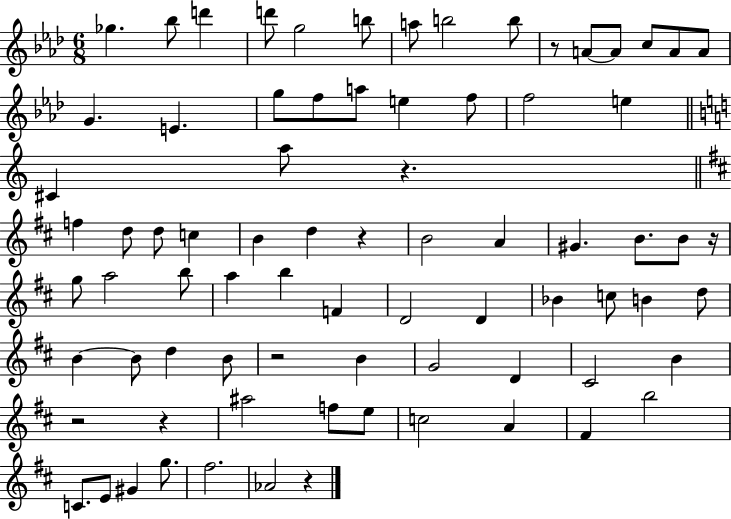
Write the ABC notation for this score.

X:1
T:
M:6/8
L:1/8
K:Ab
_g3 b =d'2 | =d' g4 =b | =a =b4 =b | z =A- =A c =A =A |
G3 =E3 | g f =a =e2 f | f4 =e2 ||
K:C
^C2 a z3 ||
K:D
=f2 d d =c2 | B2 d2 z2 | B4 A2 | ^G3 B3/2 B z/2 |
g a4 b | a2 b2 =F2 | D4 D2 | _B2 =c =B2 d |
B2- B d2 B | z4 B2 | G4 D2 | C4 B2 |
z4 z2 | ^a4 =f e | =c4 A2 | F2 b4 |
=C3/2 E ^G2 =g3/2 | f6 | _A4 z2 |]